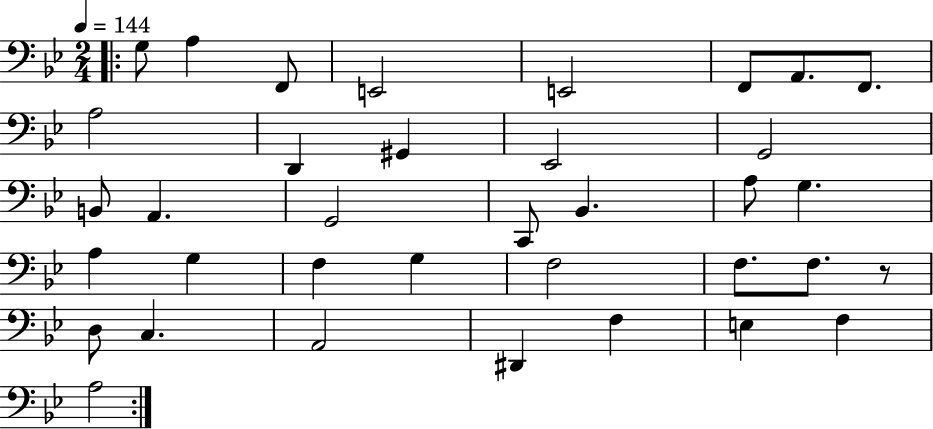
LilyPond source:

{
  \clef bass
  \numericTimeSignature
  \time 2/4
  \key bes \major
  \tempo 4 = 144
  \repeat volta 2 { \bar ".|:" g8 a4 f,8 | e,2 | e,2 | f,8 a,8. f,8. | \break a2 | d,4 gis,4 | ees,2 | g,2 | \break b,8 a,4. | g,2 | c,8 bes,4. | a8 g4. | \break a4 g4 | f4 g4 | f2 | f8. f8. r8 | \break d8 c4. | a,2 | dis,4 f4 | e4 f4 | \break a2 | }
}